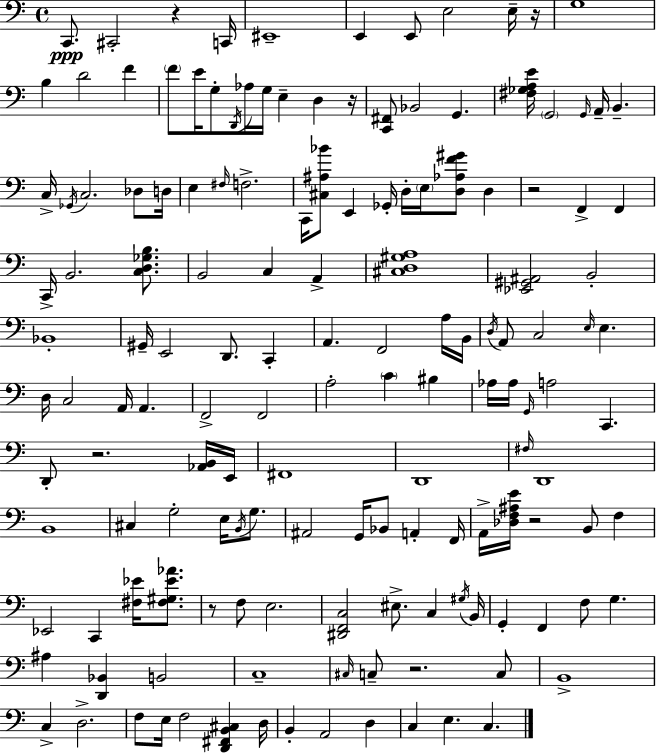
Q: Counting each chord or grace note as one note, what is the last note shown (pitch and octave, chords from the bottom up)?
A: C3